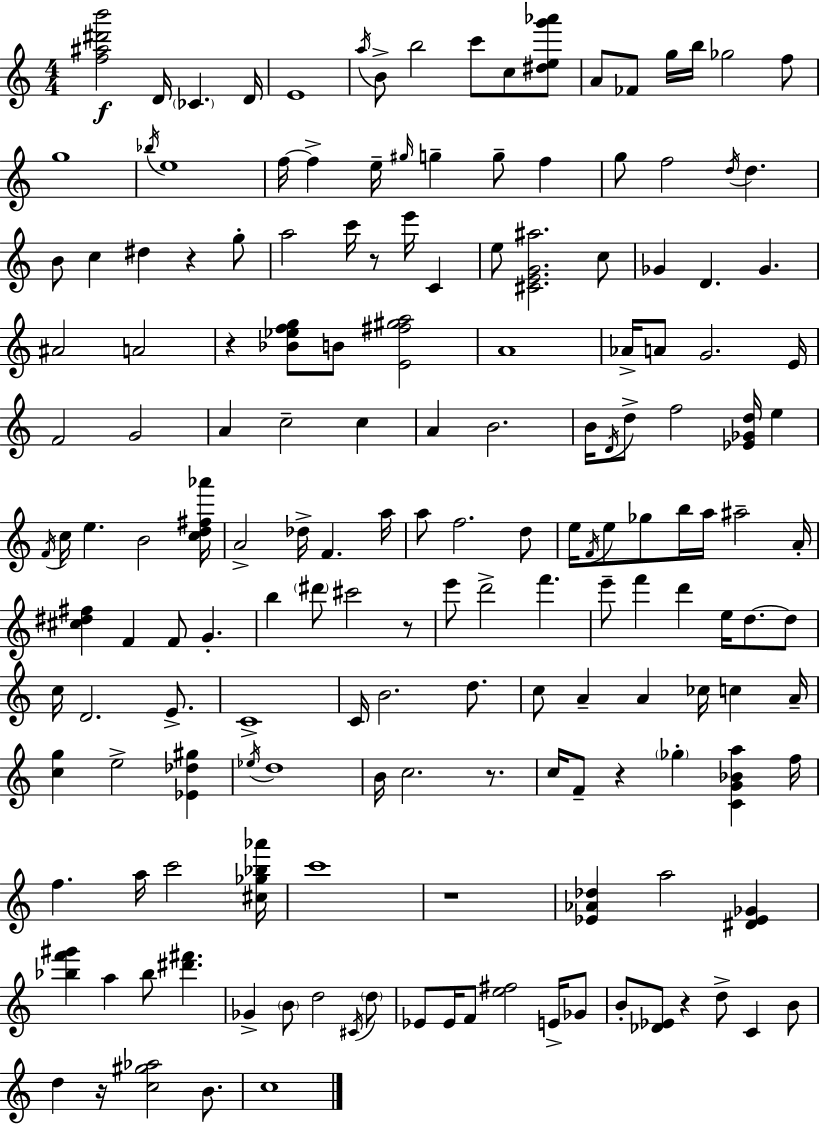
{
  \clef treble
  \numericTimeSignature
  \time 4/4
  \key c \major
  <f'' ais'' dis''' b'''>2\f d'16 \parenthesize ces'4. d'16 | e'1 | \acciaccatura { a''16 } b'8-> b''2 c'''8 c''8 <dis'' e'' g''' aes'''>8 | a'8 fes'8 g''16 b''16 ges''2 f''8 | \break g''1 | \acciaccatura { bes''16 } e''1 | f''16~ f''4-> e''16-- \grace { gis''16 } g''4-- g''8-- f''4 | g''8 f''2 \acciaccatura { d''16 } d''4. | \break b'8 c''4 dis''4 r4 g''8-. | a''2 c'''16 r8 e'''16 c'4 | e''8 <cis' e' g' ais''>2. c''8 | ges'4 d'4. ges'4. | \break ais'2 a'2 | r4 <bes' ees'' f'' g''>8 b'8 <e' fis'' gis'' a''>2 | a'1 | aes'16-> a'8 g'2. e'16 | \break f'2 g'2 | a'4 c''2-- c''4 | a'4 b'2. | b'16 \acciaccatura { d'16 } d''8-> f''2 <ees' ges' d''>16 e''4 | \break \acciaccatura { f'16 } c''16 e''4. b'2 <c'' d'' fis'' aes'''>16 | a'2-> des''16-> f'4. a''16 | a''8 f''2. d''8 | e''16 \acciaccatura { f'16 } e''8 ges''8 b''16 a''16 ais''2-- a'16-. | \break <cis'' dis'' fis''>4 f'4 f'8 g'4.-. | b''4 \parenthesize dis'''8 cis'''2 r8 | e'''8 d'''2-> f'''4. | e'''8-- f'''4 d'''4 e''16 d''8.~ d''8 | \break c''16 d'2. e'8.-> | c'1-> | c'16 b'2. d''8. | c''8 a'4-- a'4 ces''16 c''4 a'16-- | \break <c'' g''>4 e''2-> <ees' des'' gis''>4 | \acciaccatura { ees''16 } d''1 | b'16 c''2. r8. | c''16 f'8-- r4 \parenthesize ges''4-. <c' g' bes' a''>4 f''16 | \break f''4. a''16 c'''2 <cis'' ges'' bes'' aes'''>16 | c'''1 | r1 | <ees' aes' des''>4 a''2 <dis' ees' ges'>4 | \break <bes'' f''' gis'''>4 a''4 bes''8 <dis''' fis'''>4. | ges'4-> \parenthesize b'8 d''2 \acciaccatura { cis'16 } \parenthesize d''8 | ees'8 ees'16 f'8 <e'' fis''>2 e'16-> ges'8 | b'8-. <des' ees'>8 r4 d''8-> c'4 b'8 | \break d''4 r16 <c'' gis'' aes''>2 b'8. | c''1 | \bar "|."
}